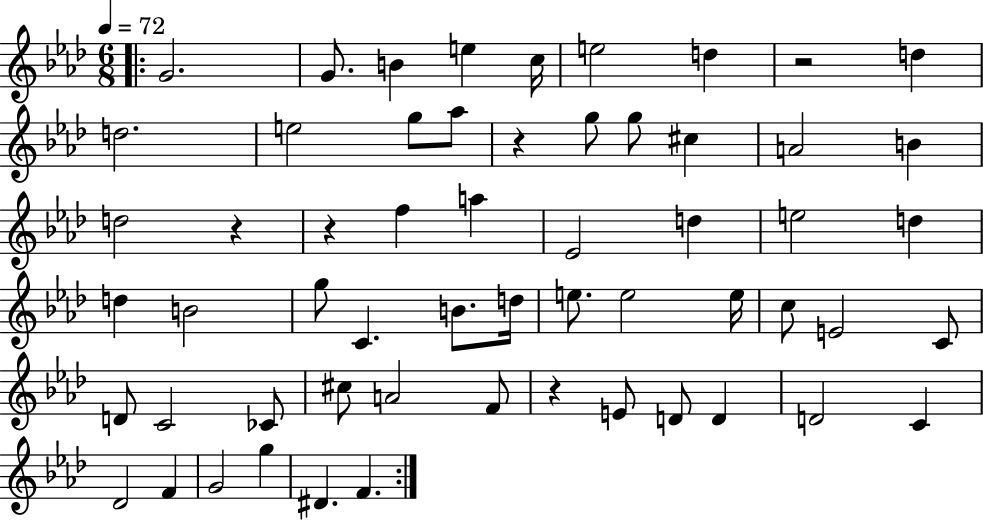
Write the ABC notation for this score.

X:1
T:
M:6/8
L:1/8
Q:1/4=72
K:Ab
|: G6 | G3/2 =B2 =e2 c/2 | =e4 =d2 | z4 =d2 |
=d6 | =e4 g a | z2 g g ^c2 | =A4 =B2 |
=d4 z2 | z2 f2 =a2 | E4 =d2 | =e4 =d2 |
=d2 =B4 | g C3 =B3/2 =d/2 | =e3/2 =e4 =e/2 | c =E4 C |
=D C4 _C | ^c =A4 F | z2 =E =D =D2 | =D4 C2 |
D4 F2 | G4 g2 | ^D3 F3 :|